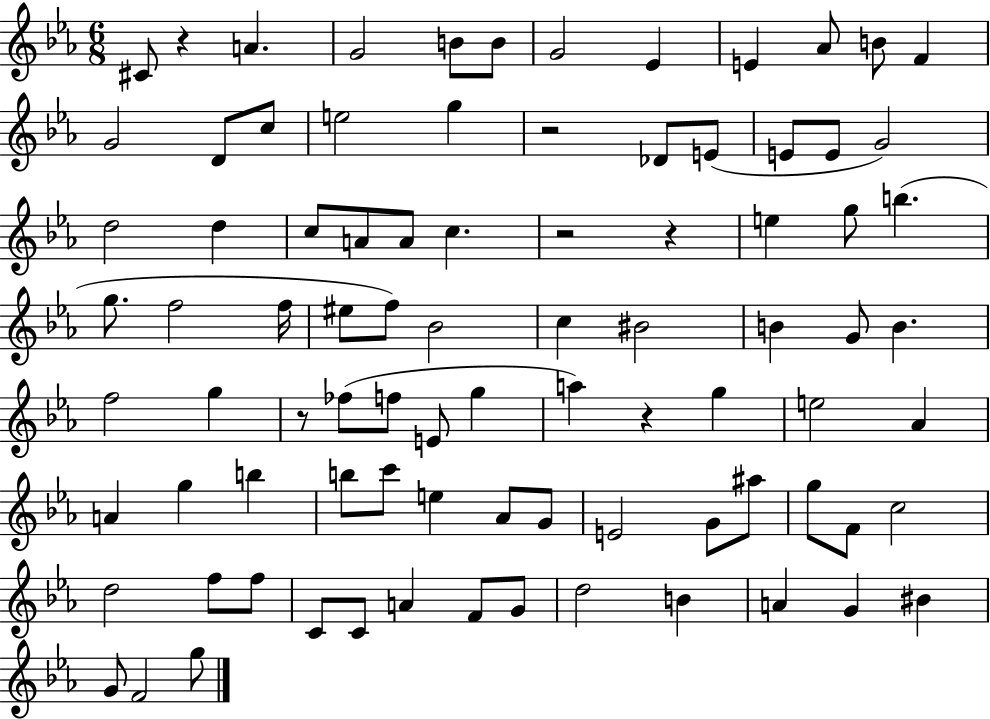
{
  \clef treble
  \numericTimeSignature
  \time 6/8
  \key ees \major
  cis'8 r4 a'4. | g'2 b'8 b'8 | g'2 ees'4 | e'4 aes'8 b'8 f'4 | \break g'2 d'8 c''8 | e''2 g''4 | r2 des'8 e'8( | e'8 e'8 g'2) | \break d''2 d''4 | c''8 a'8 a'8 c''4. | r2 r4 | e''4 g''8 b''4.( | \break g''8. f''2 f''16 | eis''8 f''8) bes'2 | c''4 bis'2 | b'4 g'8 b'4. | \break f''2 g''4 | r8 fes''8( f''8 e'8 g''4 | a''4) r4 g''4 | e''2 aes'4 | \break a'4 g''4 b''4 | b''8 c'''8 e''4 aes'8 g'8 | e'2 g'8 ais''8 | g''8 f'8 c''2 | \break d''2 f''8 f''8 | c'8 c'8 a'4 f'8 g'8 | d''2 b'4 | a'4 g'4 bis'4 | \break g'8 f'2 g''8 | \bar "|."
}